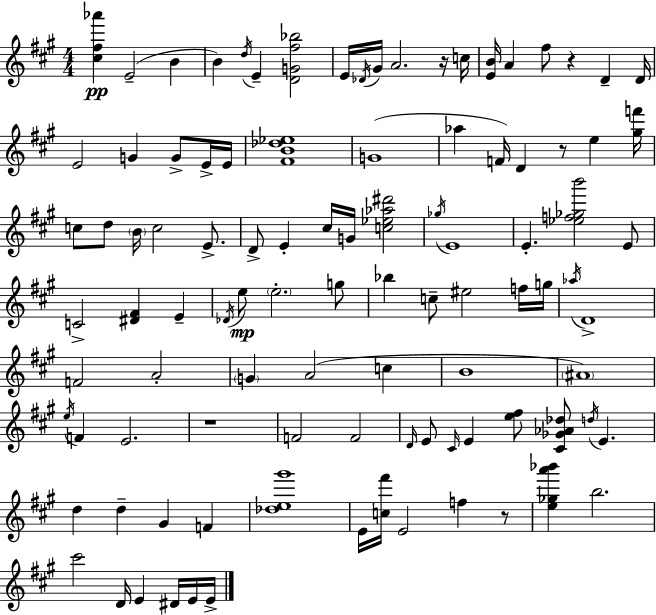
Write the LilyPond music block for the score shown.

{
  \clef treble
  \numericTimeSignature
  \time 4/4
  \key a \major
  <cis'' fis'' aes'''>4\pp e'2--( b'4 | b'4) \acciaccatura { d''16 } e'4-- <d' g' fis'' bes''>2 | e'16 \acciaccatura { des'16 } gis'16 a'2. r16 c''16 | <e' b'>16 a'4 fis''8 r4 d'4-- d'16 | \break e'2 g'4 g'8-> e'16-> e'16 | <fis' b' des'' ees''>1 | g'1( | aes''4 f'16) d'4 r8 e''4 <gis'' f'''>16 | \break c''8 d''8 \parenthesize b'16 c''2 e'8.-> | d'8-> e'4-. cis''16 g'16 <c'' ees'' aes'' dis'''>2 | \acciaccatura { ges''16 } e'1 | e'4.-. <ees'' f'' ges'' b'''>2 e'8 | \break c'2-> <dis' fis'>4 e'4-- | \acciaccatura { des'16 }\mp e''8 \parenthesize e''2.-. g''8 | bes''4 c''8-- eis''2 f''16 g''16 | \acciaccatura { aes''16 } d'1-> | \break f'2 a'2-. | \parenthesize g'4 a'2( c''4 | b'1 | \parenthesize ais'1) | \break \acciaccatura { e''16 } f'4 e'2. | r1 | f'2 f'2 | \grace { d'16 } e'8 \grace { cis'16 } e'4 <e'' fis''>8 <cis' ges' aes' des''>8 \acciaccatura { d''16 } e'4. | \break d''4 d''4-- gis'4 f'4 | <des'' e'' gis'''>1 | e'16 <c'' fis'''>16 e'2 f''4 r8 | <e'' ges'' a''' bes'''>4 b''2. | \break cis'''2 d'16 e'4 dis'16 e'16 e'16-> | \bar "|."
}